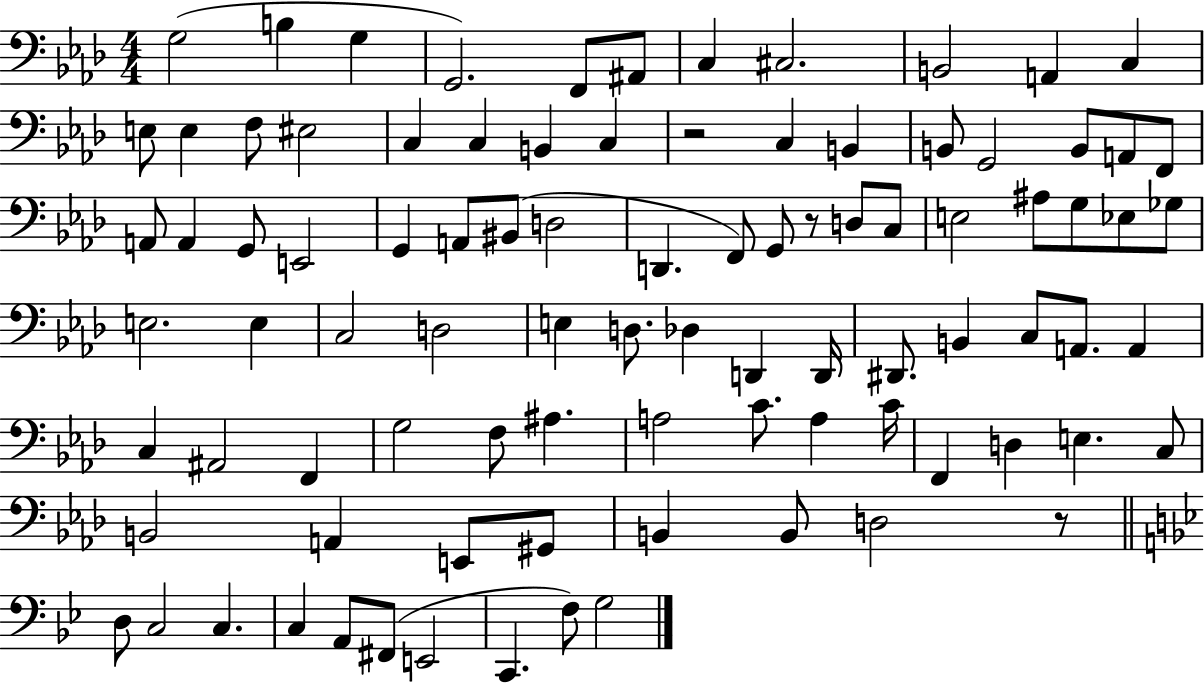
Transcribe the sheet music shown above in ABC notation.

X:1
T:
M:4/4
L:1/8
K:Ab clef=bass
(G,4 =B,2 G,2 | G,,6) F,, ^A,, | C,2 ^C,6 | =B,,4 =A,,2 C,2 |
=E, =E,2 F, ^E,4 | C,2 C,2 =B,,2 C,2 | z4 C,2 =B,,2 | =B,, G,,4 =B,, =A,, F,, |
=A,, =A,,2 G,, =E,,4 | G,,2 =A,, (^B,, =D,4 | =D,,3 F,,) G,, z =D, C, | =E,4 ^A, G, _E, _G, |
=E,6 =E,2 | C,4 =D,4 | =E,2 =D,3/2 _D,2 =D,,2 =D,,/2 | ^D,,3/2 =B,,2 C, =A,,3/2 =A,,2 |
C,2 ^A,,4 F,,2 | G,4 F, ^A,3 | =A,4 C3/2 =A,2 C/2 | F,,2 =D,2 =E,3 C, |
=B,,4 =A,,2 =E,, ^G,, | =B,,2 =B,, =D,4 z ||
K:Bb clef=bass
D, C,4 C,3 | C,2 A,, (^F,, =E,,4 | C,,3 F,) G,4 |]